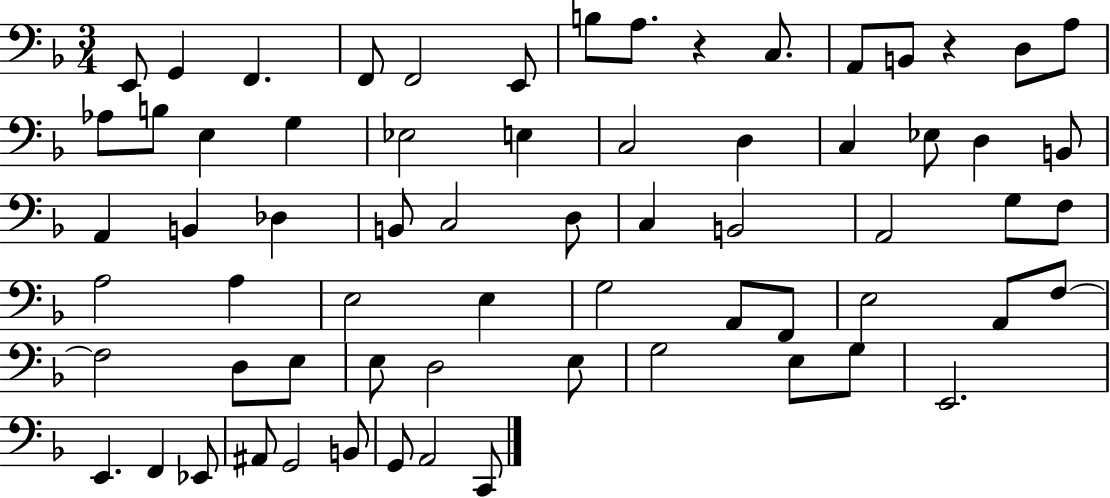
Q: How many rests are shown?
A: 2